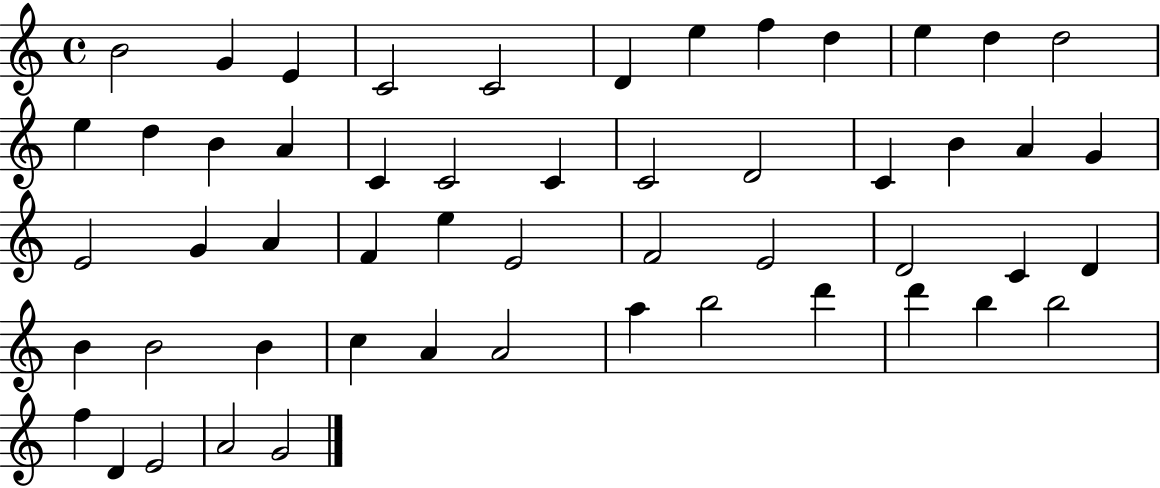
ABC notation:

X:1
T:
M:C
L:1/8
K:C
B4 G2 E2 | C4 C4 | D2 e2 f2 d2 | e2 d2 d4 |
e2 d2 B2 A2 | C2 C4 C2 | C4 D4 | C2 B2 A2 G2 |
E4 G2 A2 | F2 e2 E4 | F4 E4 | D4 C2 D2 |
B2 B4 B2 | c2 A2 A4 | a2 b4 d'2 | d'2 b2 b4 |
f2 D2 E4 | A4 G4 |]